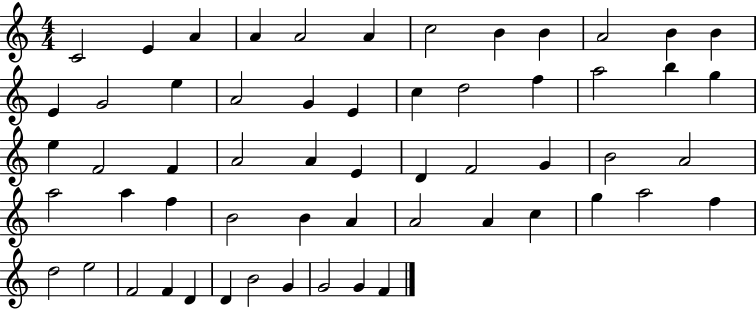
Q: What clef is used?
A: treble